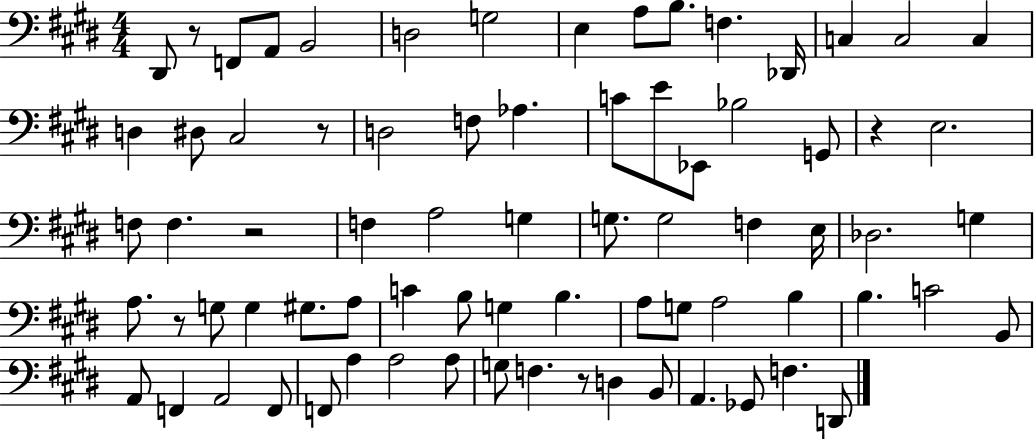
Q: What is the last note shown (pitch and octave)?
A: D2